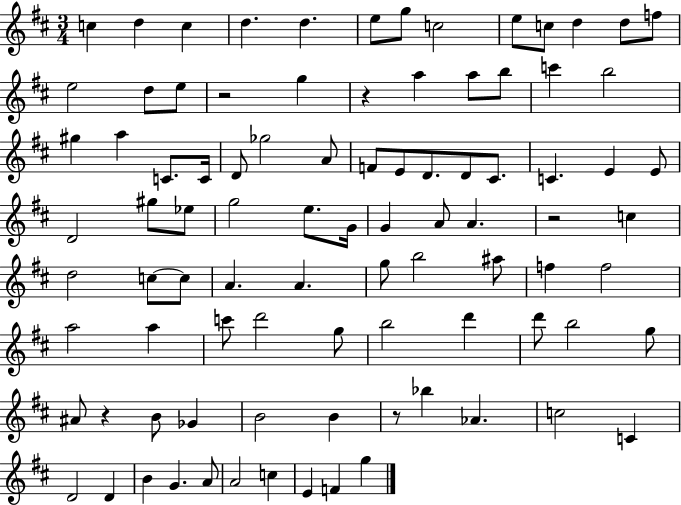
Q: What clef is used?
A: treble